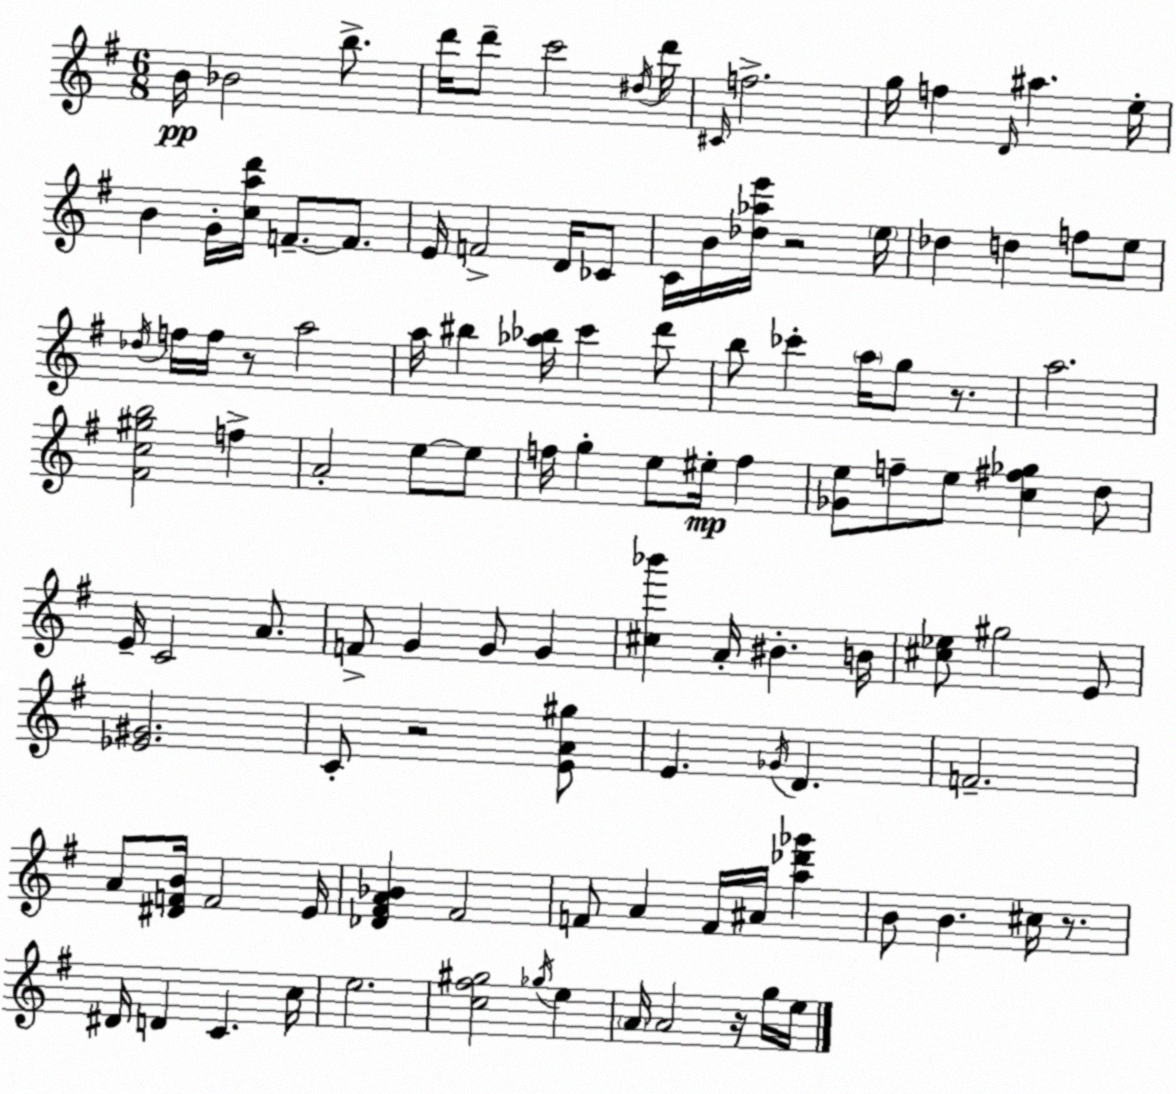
X:1
T:
M:6/8
L:1/8
K:Em
!pp!B/2 _B4 !accent!=b3/2 | d'/2 !tenuto!d' c'4 {/^d/2} =d'/2 | {^C/2} !accent!=f6 | g/2 =f2 {D/2} ^a3 .e/2 |
B2 .G/2 [cad']/2 !tenuto!=F3/2- =F3/2 | E/2 !accent!=F4 D/2 _C | C/2 B/2 [_d_ae']/2 z4 e/2 | _d2 =d2 =f e |
{/_d/2} =f/2 =f/2 z a4 | a/2 ^b2 [_a_b]/2 c'2 d' | b ._c'2 a/2 g z3/2 | a6 |
[Fc^gb]4 !accent!=f2 | .A4 e- e | =f/2 .g2 e !mp!.^e/2 =f2 | [_Ge] !tenuto!=f e [c^f_g]2 d |
!tenuto!E/2 C4 A3/2 | !accent!=F G2 G G2 | [^c_b']2 .A/2 .^B3 =B/2 | [^c_e] ^g4 =E |
[_E^G]6 | .C z4 [EA^g] | E3 {/_G/2} D3 | !tenuto!=F6 |
A [^D=FB]/2 =F4 E/2 | [_DFA_B]2 F4 | =F A2 =F/2 ^A/2 [=a_d'_g']2 | B B3 ^c/2 z3/2 |
^D/2 =D2 C3 c/2 | e6 | [cf^g]4 {/_g/2} e2 | A/2 A4 z/2 g/2 e/2 |]